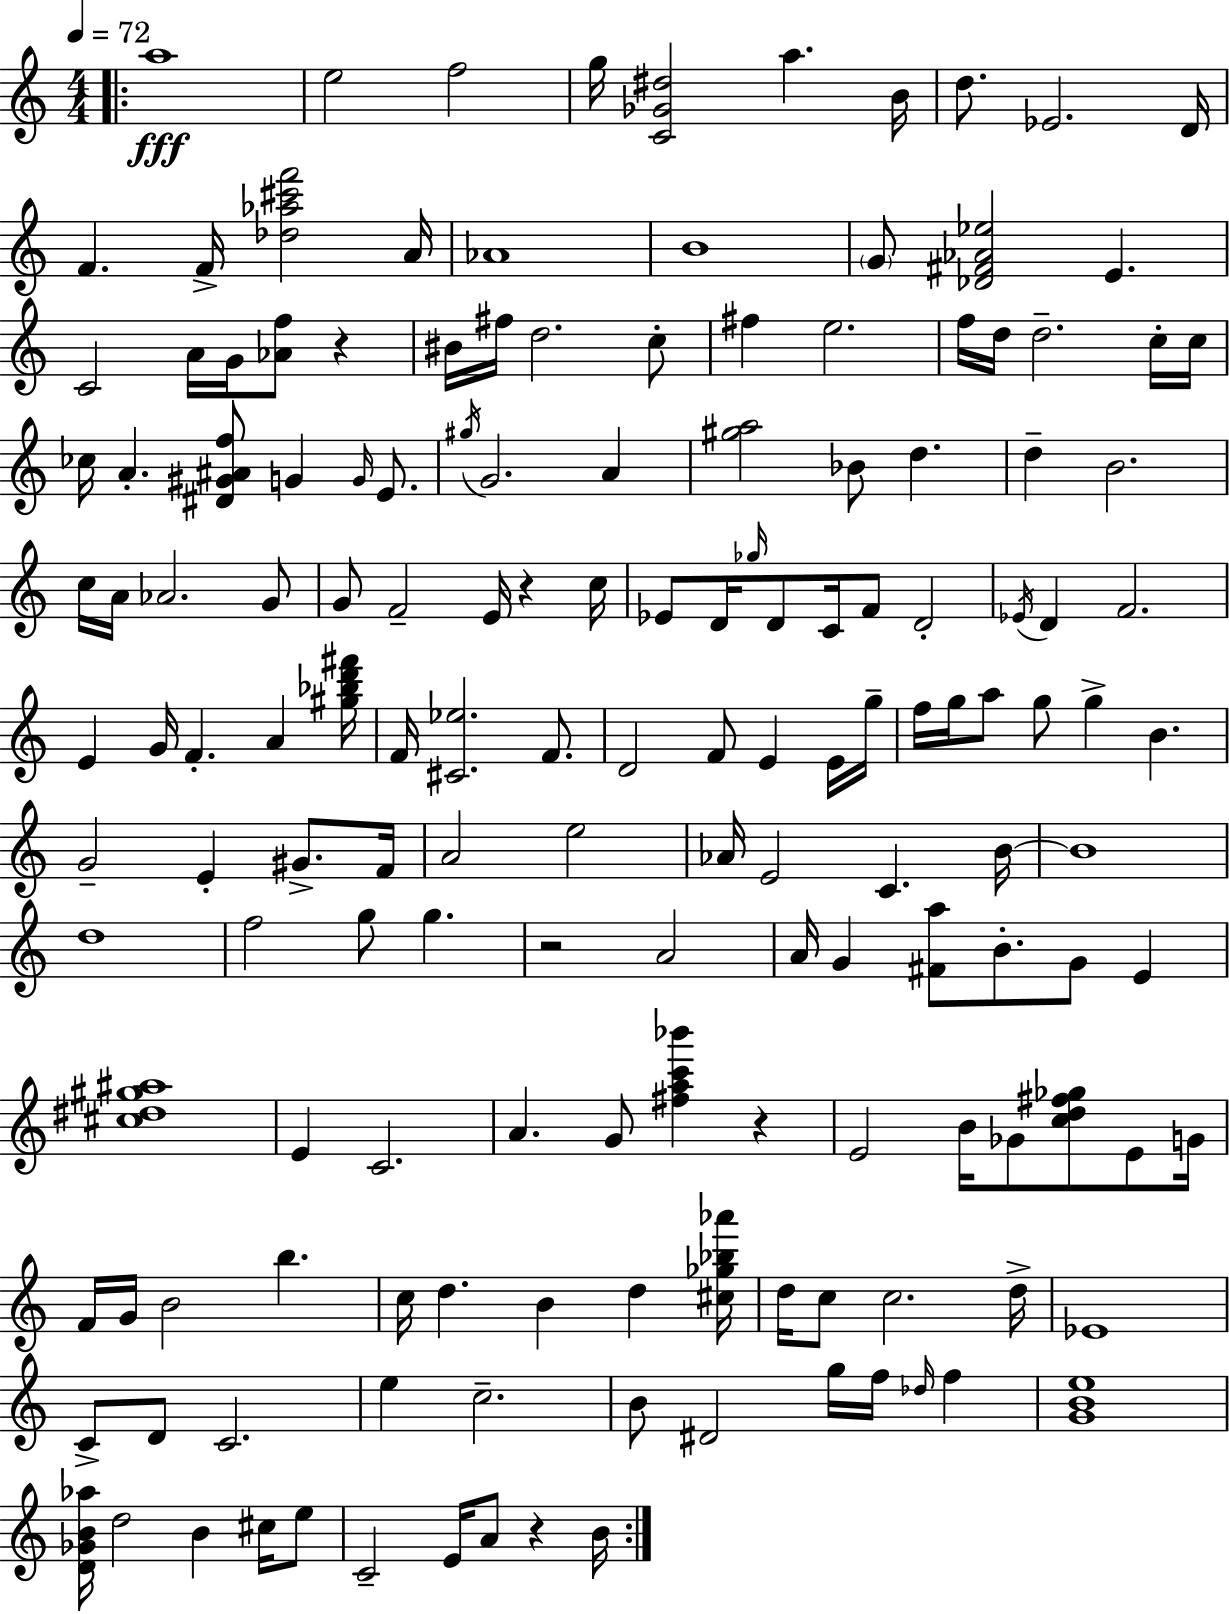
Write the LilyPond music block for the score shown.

{
  \clef treble
  \numericTimeSignature
  \time 4/4
  \key a \minor
  \tempo 4 = 72
  \repeat volta 2 { \bar ".|:" a''1\fff | e''2 f''2 | g''16 <c' ges' dis''>2 a''4. b'16 | d''8. ees'2. d'16 | \break f'4. f'16-> <des'' aes'' cis''' f'''>2 a'16 | aes'1 | b'1 | \parenthesize g'8 <des' fis' aes' ees''>2 e'4. | \break c'2 a'16 g'16 <aes' f''>8 r4 | bis'16 fis''16 d''2. c''8-. | fis''4 e''2. | f''16 d''16 d''2.-- c''16-. c''16 | \break ces''16 a'4.-. <dis' gis' ais' f''>8 g'4 \grace { g'16 } e'8. | \acciaccatura { gis''16 } g'2. a'4 | <gis'' a''>2 bes'8 d''4. | d''4-- b'2. | \break c''16 a'16 aes'2. g'8 | g'8 f'2-- e'16 r4 c''16 | ees'8 d'16 \grace { ges''16 } d'8 c'16 f'8 d'2-. | \acciaccatura { ees'16 } d'4 f'2. | \break e'4 g'16 f'4.-. a'4 <gis'' bes'' d''' fis'''>16 | f'16 <cis' ees''>2. f'8. | d'2 f'8 e'4 e'16 g''16-- | f''16 g''16 a''8 g''8 g''4-> b'4. | \break g'2-- e'4-. gis'8.-> f'16 | a'2 e''2 | aes'16 e'2 c'4. b'16~ | b'1 | \break d''1 | f''2 g''8 g''4. | r2 a'2 | a'16 g'4 <fis' a''>8 b'8.-. g'8 e'4 | \break <cis'' dis'' gis'' ais''>1 | e'4 c'2. | a'4. g'8 <fis'' a'' c''' bes'''>4 r4 | e'2 b'16 ges'8 <c'' d'' fis'' ges''>8 e'8 g'16 | \break f'16 g'16 b'2 b''4. | c''16 d''4. b'4 d''4 <cis'' ges'' bes'' aes'''>16 | d''16 c''8 c''2. d''16-> | ees'1 | \break c'8-> d'8 c'2. | e''4 c''2.-- | b'8 dis'2 g''16 f''16 \grace { des''16 } f''4 | <g' b' e''>1 | \break <d' ges' b' aes''>16 d''2 b'4 cis''16 e''8 | c'2-- e'16 a'8 r4 b'16 | }
}